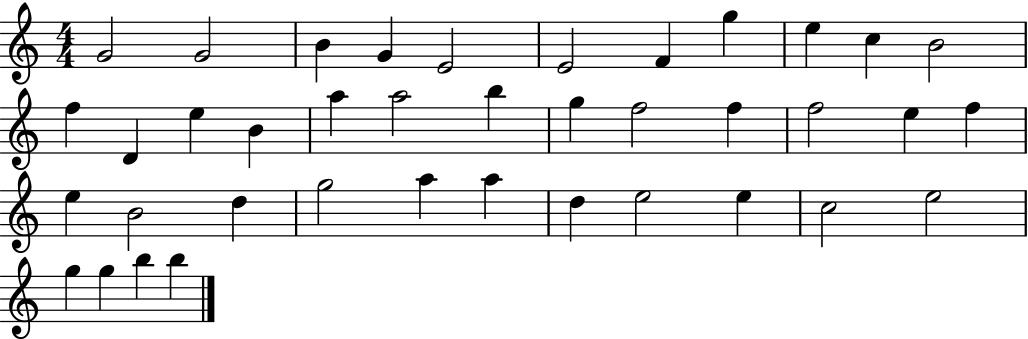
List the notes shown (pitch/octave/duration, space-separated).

G4/h G4/h B4/q G4/q E4/h E4/h F4/q G5/q E5/q C5/q B4/h F5/q D4/q E5/q B4/q A5/q A5/h B5/q G5/q F5/h F5/q F5/h E5/q F5/q E5/q B4/h D5/q G5/h A5/q A5/q D5/q E5/h E5/q C5/h E5/h G5/q G5/q B5/q B5/q